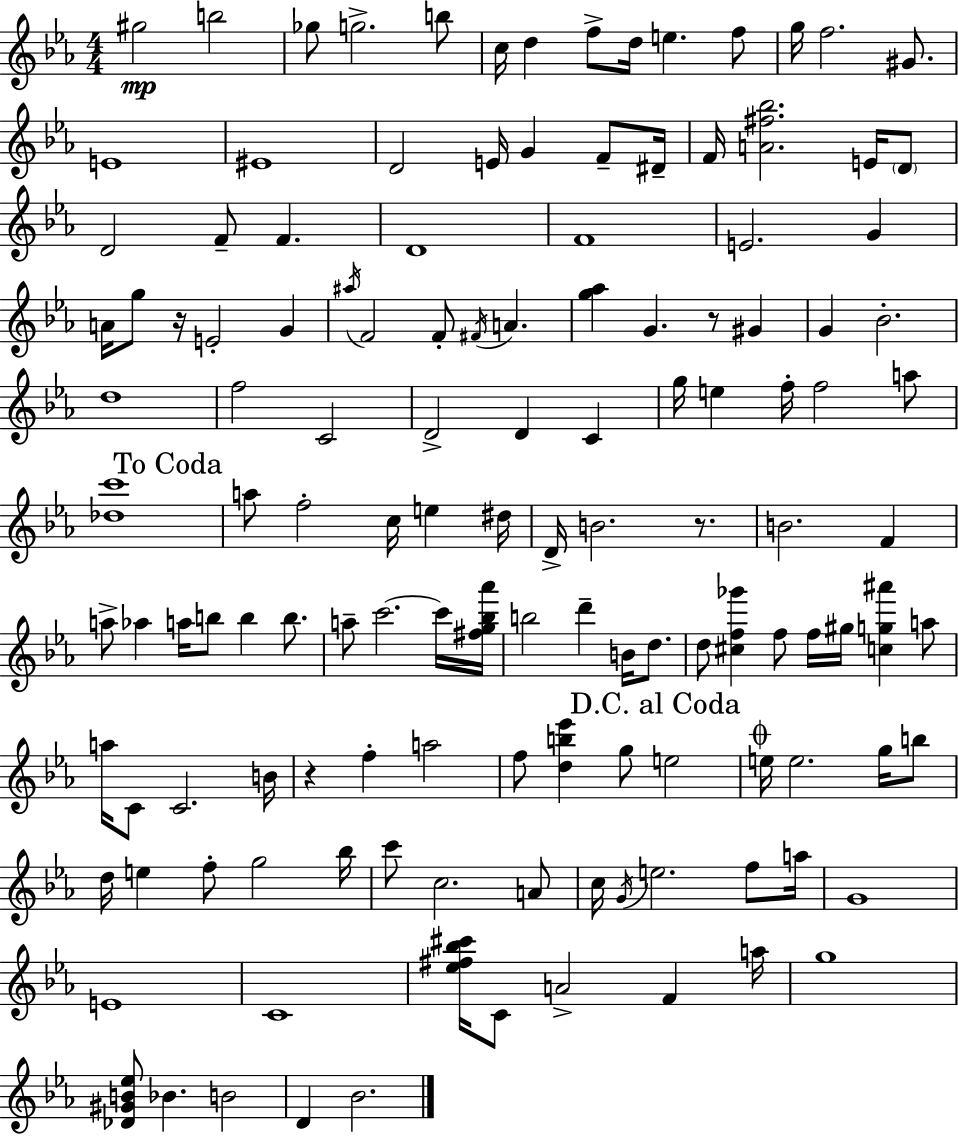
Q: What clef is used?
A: treble